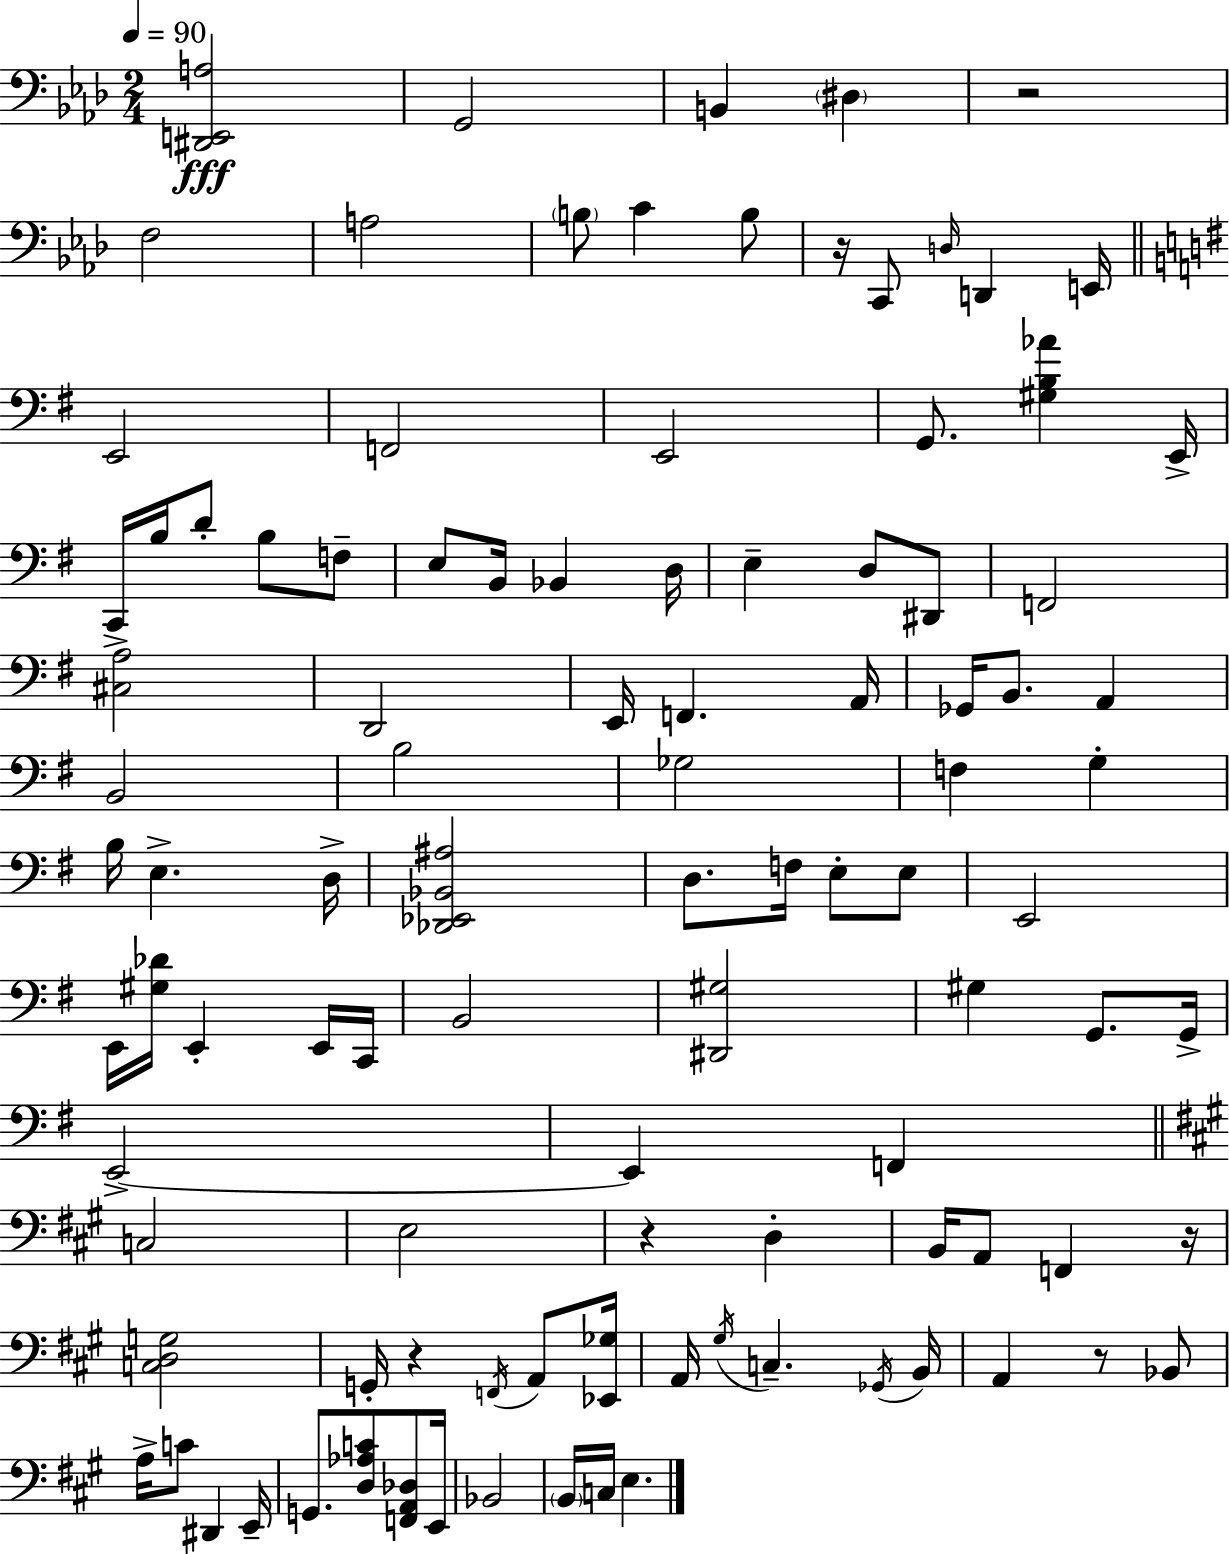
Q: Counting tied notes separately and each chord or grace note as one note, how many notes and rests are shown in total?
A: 103